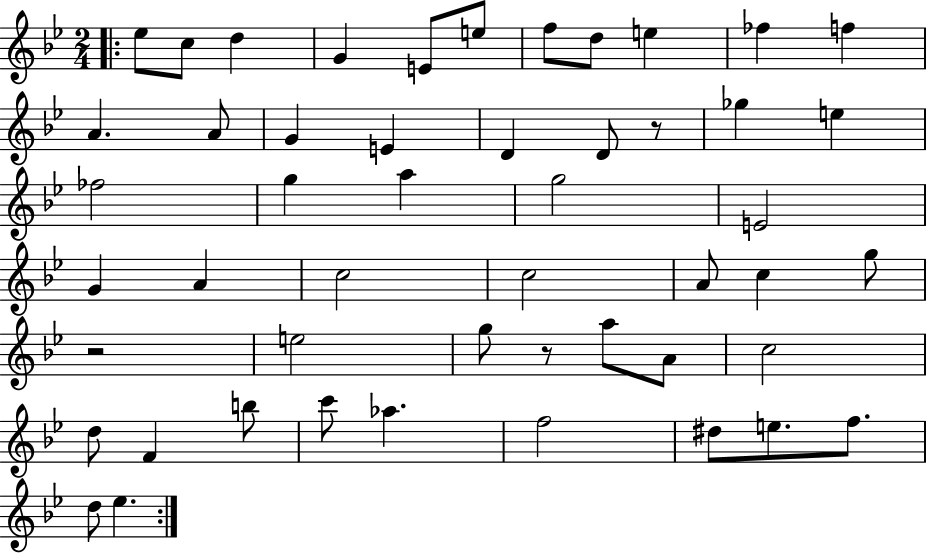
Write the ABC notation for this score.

X:1
T:
M:2/4
L:1/8
K:Bb
|: e c d2 | G2 =E =e | f d =e2 | _f2 =f2 |
A3 A | G2 =E2 | D2 D z | _g2 =e2 |
_f4 | g2 a2 | g4 | =E4 |
G2 A2 | c4 | c4 | A c2 g |
z4 | =e4 | g z a A | c4 |
d F2 =b | c' _a3 | f4 | ^d =e3/2 f3/2 |
d e3 :|